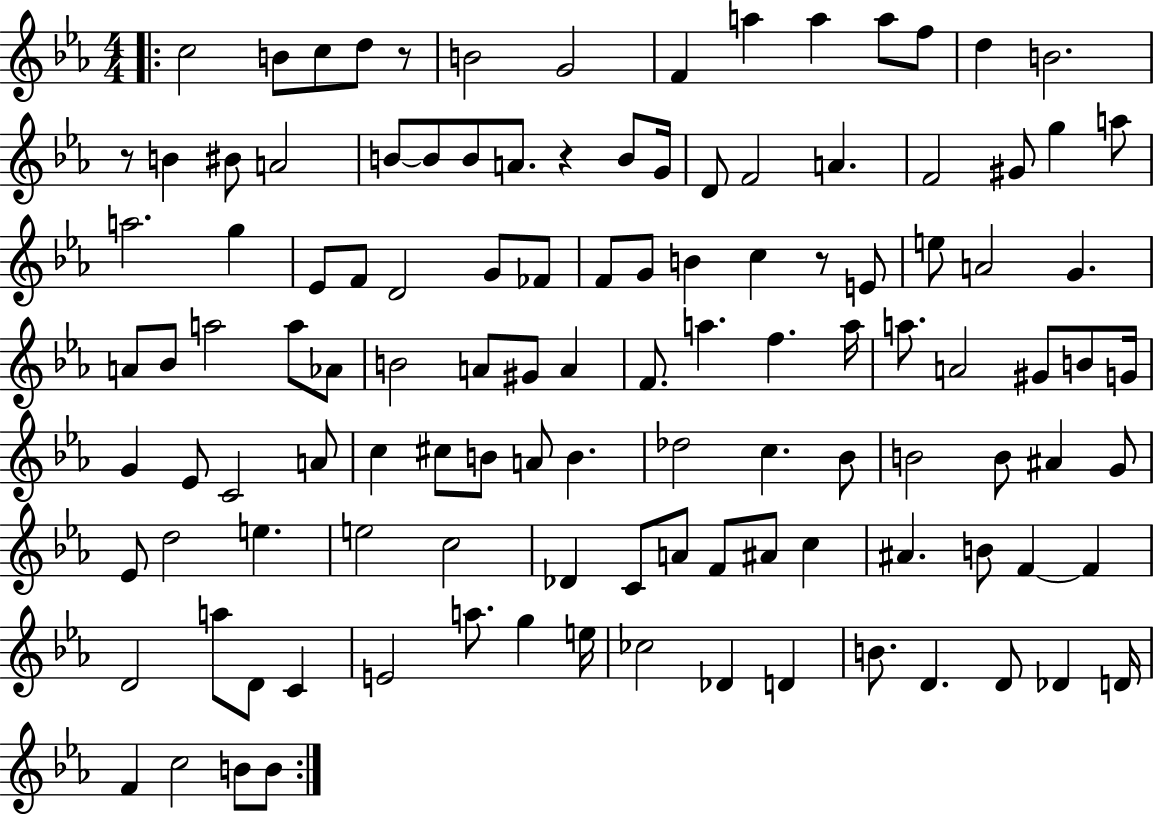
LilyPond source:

{
  \clef treble
  \numericTimeSignature
  \time 4/4
  \key ees \major
  \repeat volta 2 { \bar ".|:" c''2 b'8 c''8 d''8 r8 | b'2 g'2 | f'4 a''4 a''4 a''8 f''8 | d''4 b'2. | \break r8 b'4 bis'8 a'2 | b'8~ b'8 b'8 a'8. r4 b'8 g'16 | d'8 f'2 a'4. | f'2 gis'8 g''4 a''8 | \break a''2. g''4 | ees'8 f'8 d'2 g'8 fes'8 | f'8 g'8 b'4 c''4 r8 e'8 | e''8 a'2 g'4. | \break a'8 bes'8 a''2 a''8 aes'8 | b'2 a'8 gis'8 a'4 | f'8. a''4. f''4. a''16 | a''8. a'2 gis'8 b'8 g'16 | \break g'4 ees'8 c'2 a'8 | c''4 cis''8 b'8 a'8 b'4. | des''2 c''4. bes'8 | b'2 b'8 ais'4 g'8 | \break ees'8 d''2 e''4. | e''2 c''2 | des'4 c'8 a'8 f'8 ais'8 c''4 | ais'4. b'8 f'4~ f'4 | \break d'2 a''8 d'8 c'4 | e'2 a''8. g''4 e''16 | ces''2 des'4 d'4 | b'8. d'4. d'8 des'4 d'16 | \break f'4 c''2 b'8 b'8 | }
}